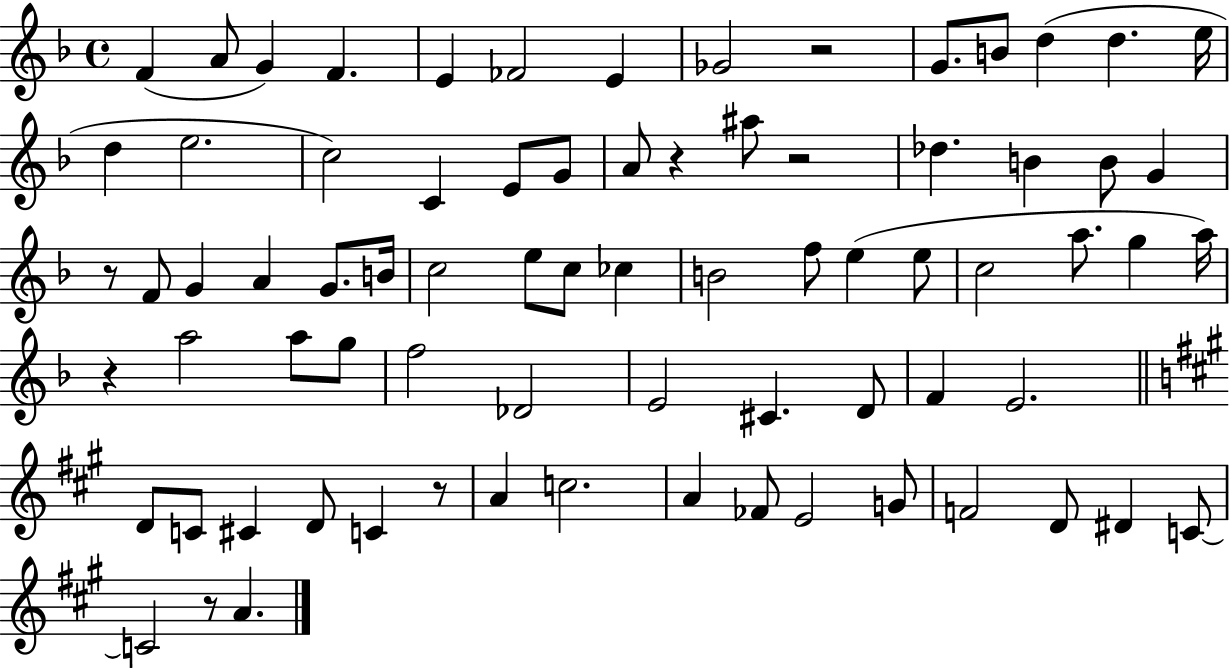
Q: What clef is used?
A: treble